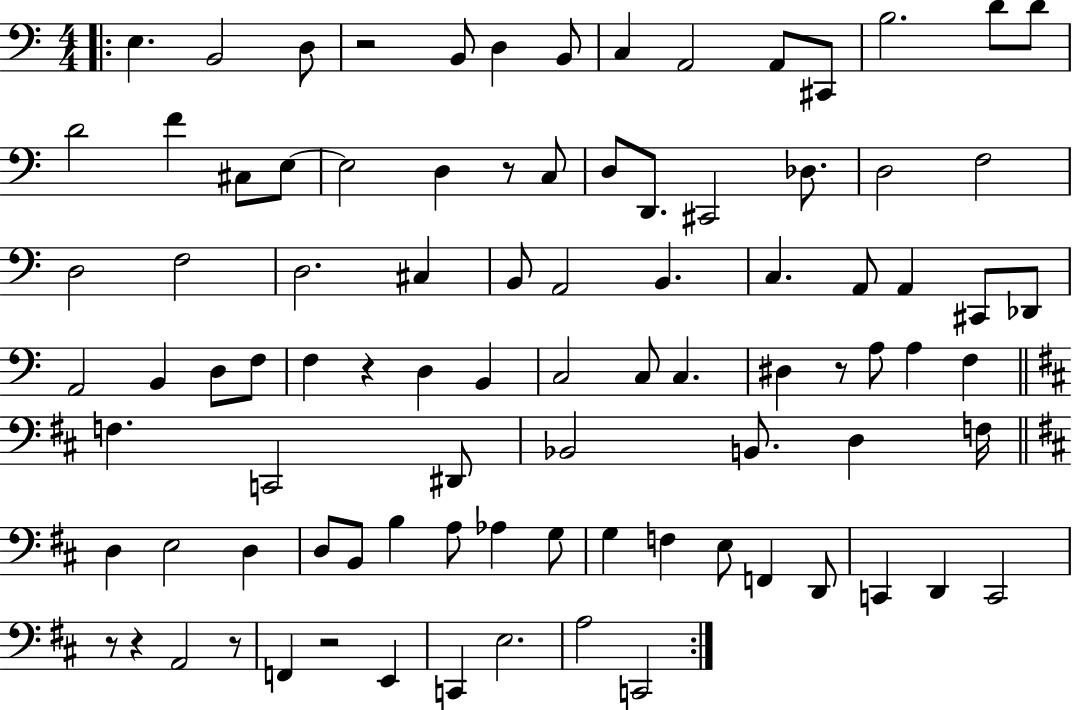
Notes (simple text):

E3/q. B2/h D3/e R/h B2/e D3/q B2/e C3/q A2/h A2/e C#2/e B3/h. D4/e D4/e D4/h F4/q C#3/e E3/e E3/h D3/q R/e C3/e D3/e D2/e. C#2/h Db3/e. D3/h F3/h D3/h F3/h D3/h. C#3/q B2/e A2/h B2/q. C3/q. A2/e A2/q C#2/e Db2/e A2/h B2/q D3/e F3/e F3/q R/q D3/q B2/q C3/h C3/e C3/q. D#3/q R/e A3/e A3/q F3/q F3/q. C2/h D#2/e Bb2/h B2/e. D3/q F3/s D3/q E3/h D3/q D3/e B2/e B3/q A3/e Ab3/q G3/e G3/q F3/q E3/e F2/q D2/e C2/q D2/q C2/h R/e R/q A2/h R/e F2/q R/h E2/q C2/q E3/h. A3/h C2/h